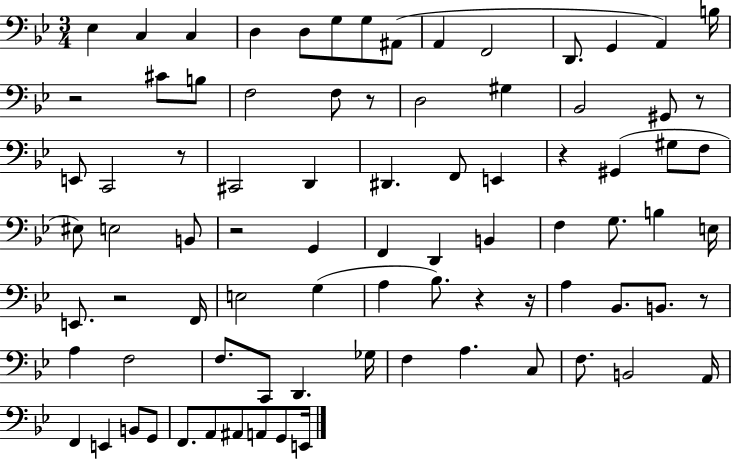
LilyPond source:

{
  \clef bass
  \numericTimeSignature
  \time 3/4
  \key bes \major
  ees4 c4 c4 | d4 d8 g8 g8 ais,8( | a,4 f,2 | d,8. g,4 a,4) b16 | \break r2 cis'8 b8 | f2 f8 r8 | d2 gis4 | bes,2 gis,8 r8 | \break e,8 c,2 r8 | cis,2 d,4 | dis,4. f,8 e,4 | r4 gis,4( gis8 f8 | \break eis8) e2 b,8 | r2 g,4 | f,4 d,4 b,4 | f4 g8. b4 e16 | \break e,8. r2 f,16 | e2 g4( | a4 bes8.) r4 r16 | a4 bes,8. b,8. r8 | \break a4 f2 | f8. c,8 d,4. ges16 | f4 a4. c8 | f8. b,2 a,16 | \break f,4 e,4 b,8 g,8 | f,8. a,8 ais,8 a,8 g,8 e,16 | \bar "|."
}